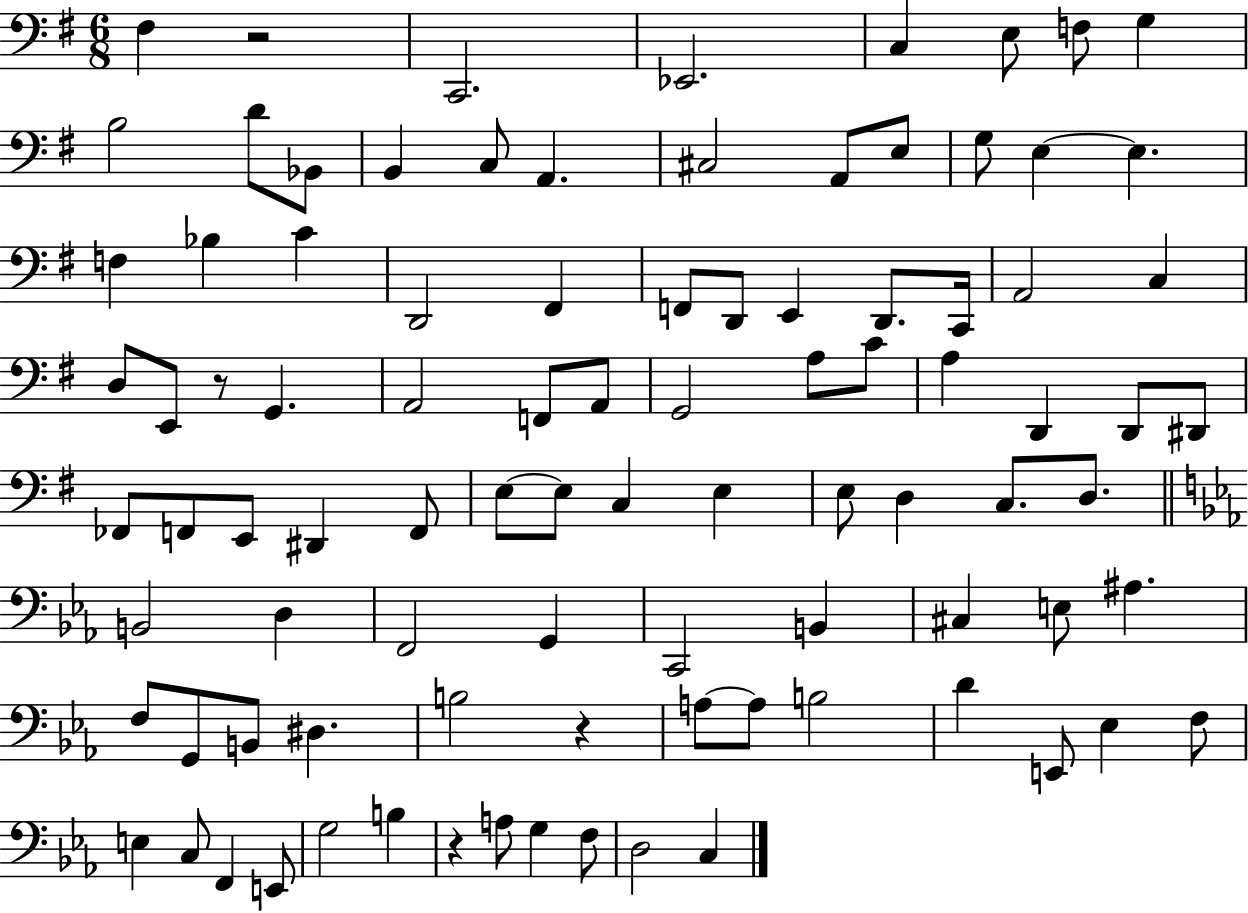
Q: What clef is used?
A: bass